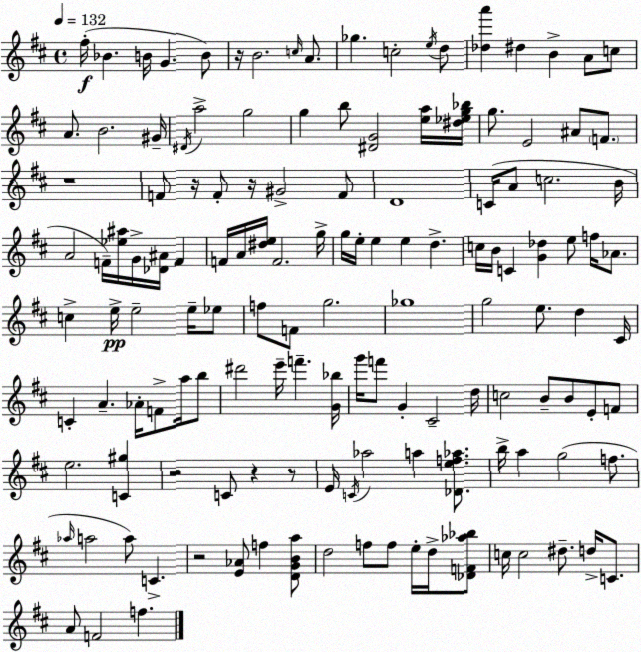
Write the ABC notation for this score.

X:1
T:
M:C
L:1/8
Q:1/4=132
K:D
(!f!.f/2 _B3 =B/2 G3 =B) | z/2 B6 {=c/2} A3/2 | _g3 .=c4 {/e/2} d | [_da']2 ^d2 !accent!B2 A =c |
A3/2 B6 !tenuto!^G/2 | {/^D/2} !accent!a4 g4 | g2 b [^DG]4 [ea]/2 [^d_eg_b]/2 | g3/2 E4 ^A =F3/2 |
z8 | =F z/2 .=F z/2 !accent!^G4 =F | D8 | (=C/2 A =c6 B/2 |
A4 !tenuto!=F/2) [_e^a]/2 !accent!G/2 [_D^A]/2 =F2 | =F/2 A/2 [^de]/2 =F6 !accent!g/2 | g/2 .e/2 e2 e2 !accent!d3 | =c/2 B/2 =C2 [G_d]2 e =f/2 _A3/2 |
!accent!=c2 !pp!!accent!e/2 !tenuto!e4 !tenuto!e/2 _e | =f =F g6 | _g8 | g4 e3/2 d2 C/2 |
.=C2 !tenuto!A3 ._A/2 !accent!=F =a/2 b | ^d'4 !tenuto!e'/2 !tenuto!=f'3 [G_b]/2 | g'/2 =f' .G2 !tenuto!C4 d/2 | =c4 !tenuto!B B .E =F |
e6 [=C^g]2 | z4 =C z2 z | E/2 {/=C/2} _a4 =a2 [_De=f_a]3/2 | !accent!b/2 a2 (g4 =f3/2 |
{_a/2} =a4 =a) !accent!=C3 | z4 [E_A] =f2 [DGB=a] | d4 =f =f .e/2 !accent!d/2 [_D=F_a_b] | =c/2 =c4 !tenuto!^d3/2 !accent!=d/2 =C3/2 |
A =F4 =f3 |]